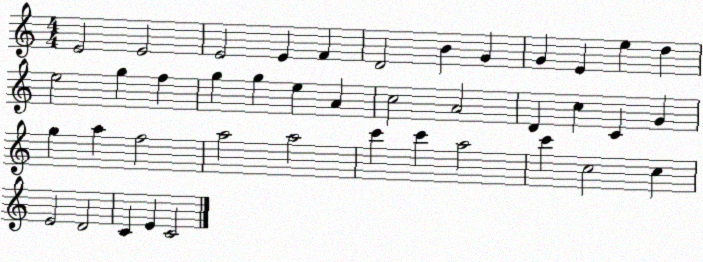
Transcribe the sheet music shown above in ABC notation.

X:1
T:
M:4/4
L:1/8
K:C
E4 E4 | E4 E2 F2 | D4 B2 G2 | G2 E2 e2 d2 |
e4 g2 f2 | g2 g2 e2 A2 | c4 A4 | D2 c2 C2 G2 |
g2 a2 f4 | a4 a4 | c'2 c'2 a4 | c'2 c4 c2 |
E4 D4 | C2 E2 C4 |]